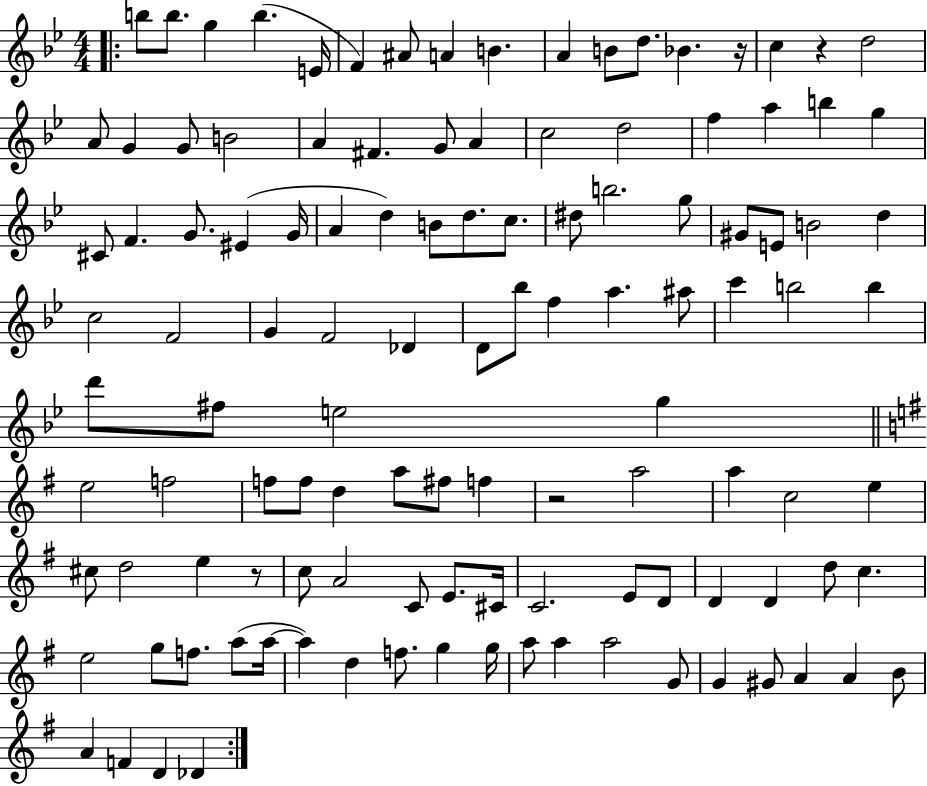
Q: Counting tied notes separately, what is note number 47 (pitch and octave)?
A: C5